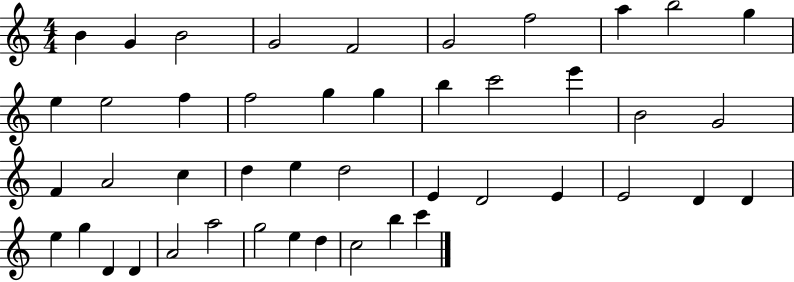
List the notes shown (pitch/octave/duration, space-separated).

B4/q G4/q B4/h G4/h F4/h G4/h F5/h A5/q B5/h G5/q E5/q E5/h F5/q F5/h G5/q G5/q B5/q C6/h E6/q B4/h G4/h F4/q A4/h C5/q D5/q E5/q D5/h E4/q D4/h E4/q E4/h D4/q D4/q E5/q G5/q D4/q D4/q A4/h A5/h G5/h E5/q D5/q C5/h B5/q C6/q